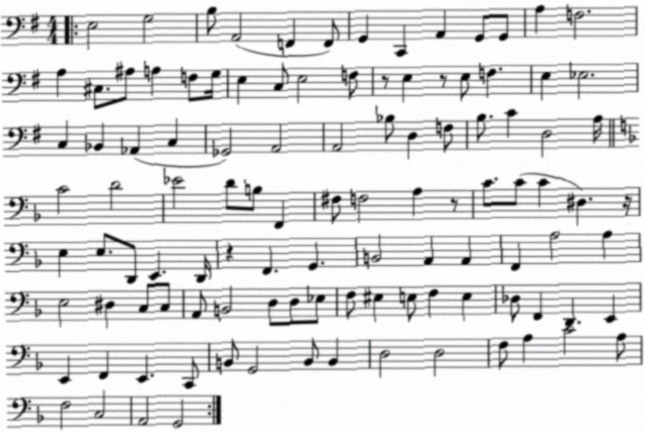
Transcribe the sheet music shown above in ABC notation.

X:1
T:
M:4/4
L:1/8
K:G clef=bass
|: E,4 G,4 | B, (A,,4 =F,,2 =F,,) | G,,2 C,,2 A,,2 G,, G,, | A,2 =F,6 |
A,2 ^C,3/2 ^A, =A,2 =F, G,/2 | E,2 C, E,4 =F, | z E,2 z E, =F,3 | E,2 _E,6 |
C,2 _B,,2 (_A,,2 C,2 | _G,,4) A,,4 | A,,4 _B, D,2 =F, | B,3/2 C2 D,4 A,/2 ||
K:F clef=bass
C4 D4 | _E4 D =B, F,,2 | ^F, =F,4 A,2 z | C3/2 (C C2 ^D,3) z/2 |
E,2 E,3/2 D,, E,,3 D,,/2 | z2 F,,3 G,,3 | =B,,4 A,,2 A,,2 | F,,2 A,4 A,2 |
E,4 ^D,2 C, C, | A,, =B,,4 D, D, _E, | F, ^E,2 =E, F,2 =E,2 | _D, F,,2 =D,,3 E,,2 |
E,,2 F,,2 E,,3 C,, | =B,, G,,4 =B,, =B,,2 | D,4 D,4 | F, A,2 C4 A, |
F,4 C,4 | A,,4 G,,4 :|